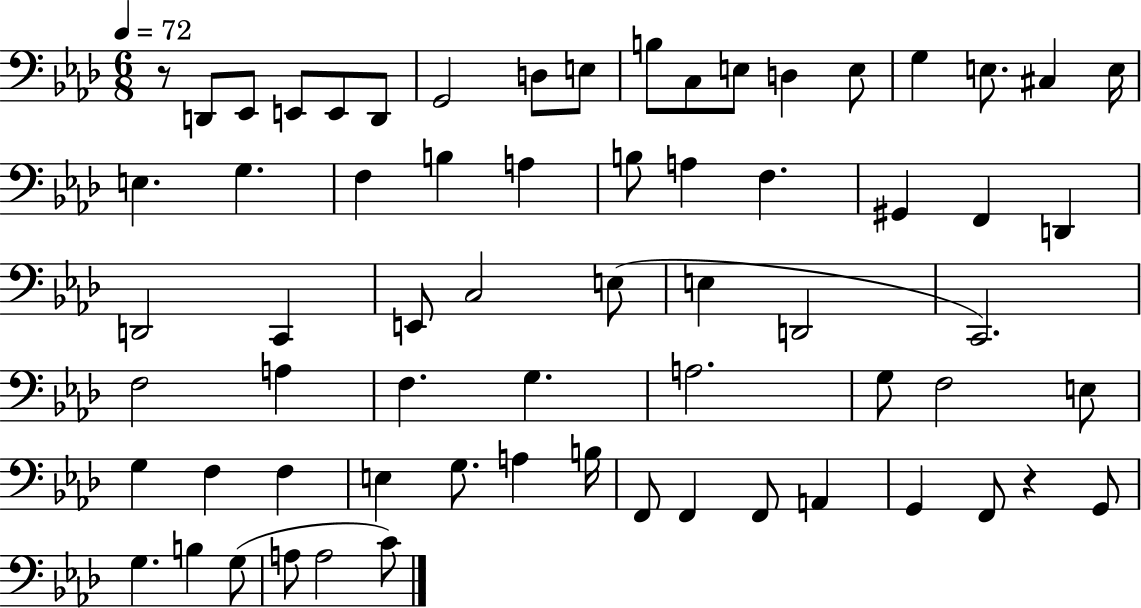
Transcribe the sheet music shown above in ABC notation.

X:1
T:
M:6/8
L:1/8
Q:1/4=72
K:Ab clef=bass
z =D,, E,, =E,, =E,, =D,, | G,,4 =D, =E, | =B, C, =E, =D,2 =E, | G,2 =E,3/2 ^C,2 =E,/2 |
=E,3 G,3 | F,2 =B,2 =A,2 | =B, =A,2 F,3 | ^G,,2 F,,2 =D,,2 |
=D,,4 C,,2 | =E,, C,4 (=E, | =E,2 =D,,4 | C,,6) |
F,4 =A,2 | F,3 G,3 | =A,6 | G, F,4 =E, |
G,2 F,2 F,2 | =E,2 G,3/2 =A,2 =B,/2 | F,, F,,2 F,, =A,,2 | G,,2 F,, z2 G,, |
G,3 =B,2 (G, | =A, =A,4 C) |]